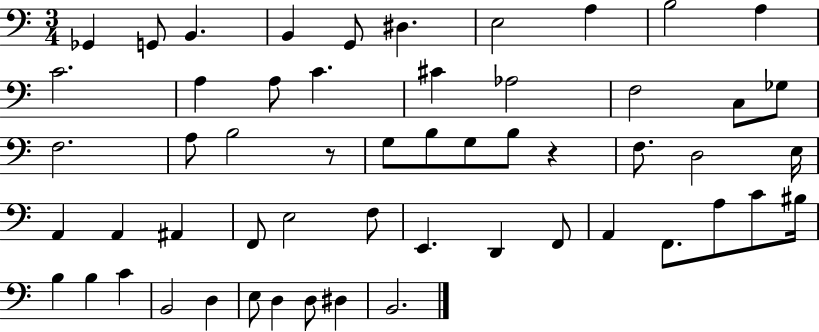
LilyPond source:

{
  \clef bass
  \numericTimeSignature
  \time 3/4
  \key c \major
  ges,4 g,8 b,4. | b,4 g,8 dis4. | e2 a4 | b2 a4 | \break c'2. | a4 a8 c'4. | cis'4 aes2 | f2 c8 ges8 | \break f2. | a8 b2 r8 | g8 b8 g8 b8 r4 | f8. d2 e16 | \break a,4 a,4 ais,4 | f,8 e2 f8 | e,4. d,4 f,8 | a,4 f,8. a8 c'8 bis16 | \break b4 b4 c'4 | b,2 d4 | e8 d4 d8 dis4 | b,2. | \break \bar "|."
}